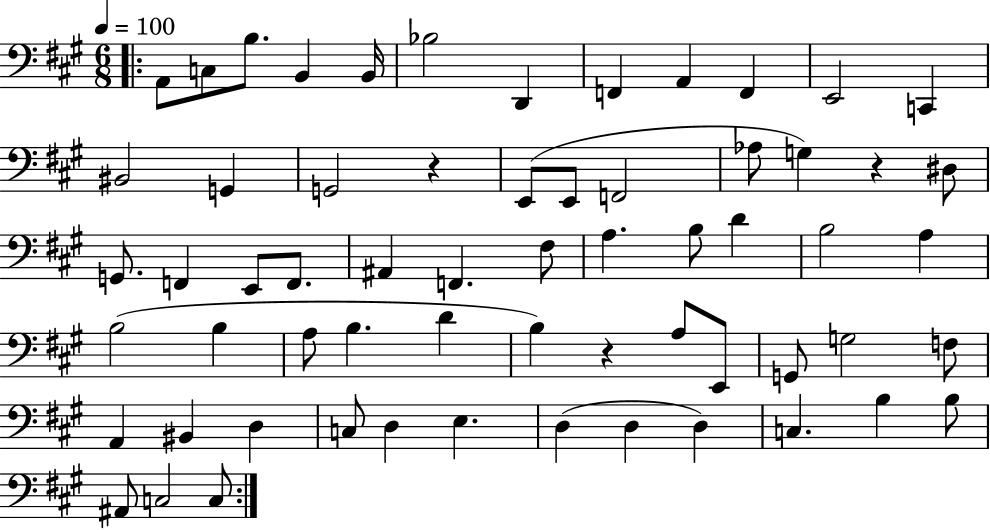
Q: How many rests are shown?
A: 3